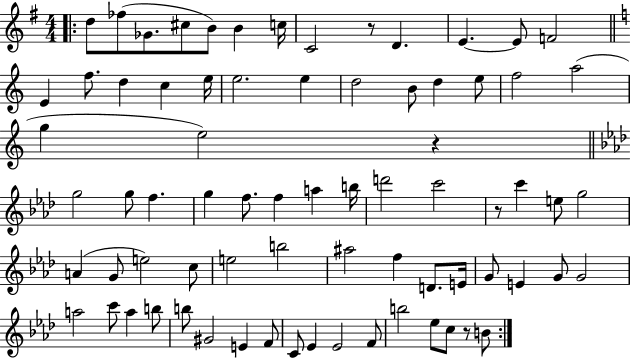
X:1
T:
M:4/4
L:1/8
K:G
|: d (_f _G3/2 ^c B) B2 =c/2 | C4 z D3 | E3- E =F4 ||
K:Am
E2 f3/2 d2 c2 e/2 | e6 e2 | d4 B d2 e | f4 (a4 |
g2 e4) z2 ||
K:Ab
g4 g f3 | g2 f3/2 f2 =a2 =b/2 | =d'4 c'4 | z c'2 =e g4 |
(=A2 G =e4) c | =e4 =b4 | ^a4 f2 =D3/2 =E/2 | G =E2 G G4 |
=a4 c' =a2 =b | =b ^G4 =E2 F | C E2 E4 F | =b4 e c z =B :|